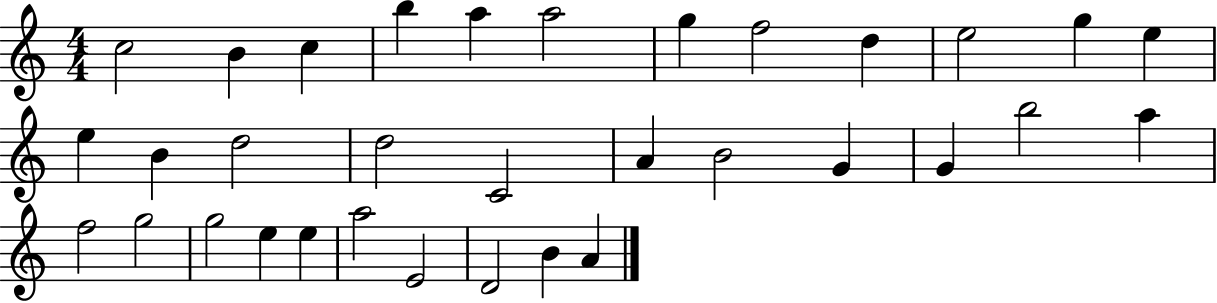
C5/h B4/q C5/q B5/q A5/q A5/h G5/q F5/h D5/q E5/h G5/q E5/q E5/q B4/q D5/h D5/h C4/h A4/q B4/h G4/q G4/q B5/h A5/q F5/h G5/h G5/h E5/q E5/q A5/h E4/h D4/h B4/q A4/q